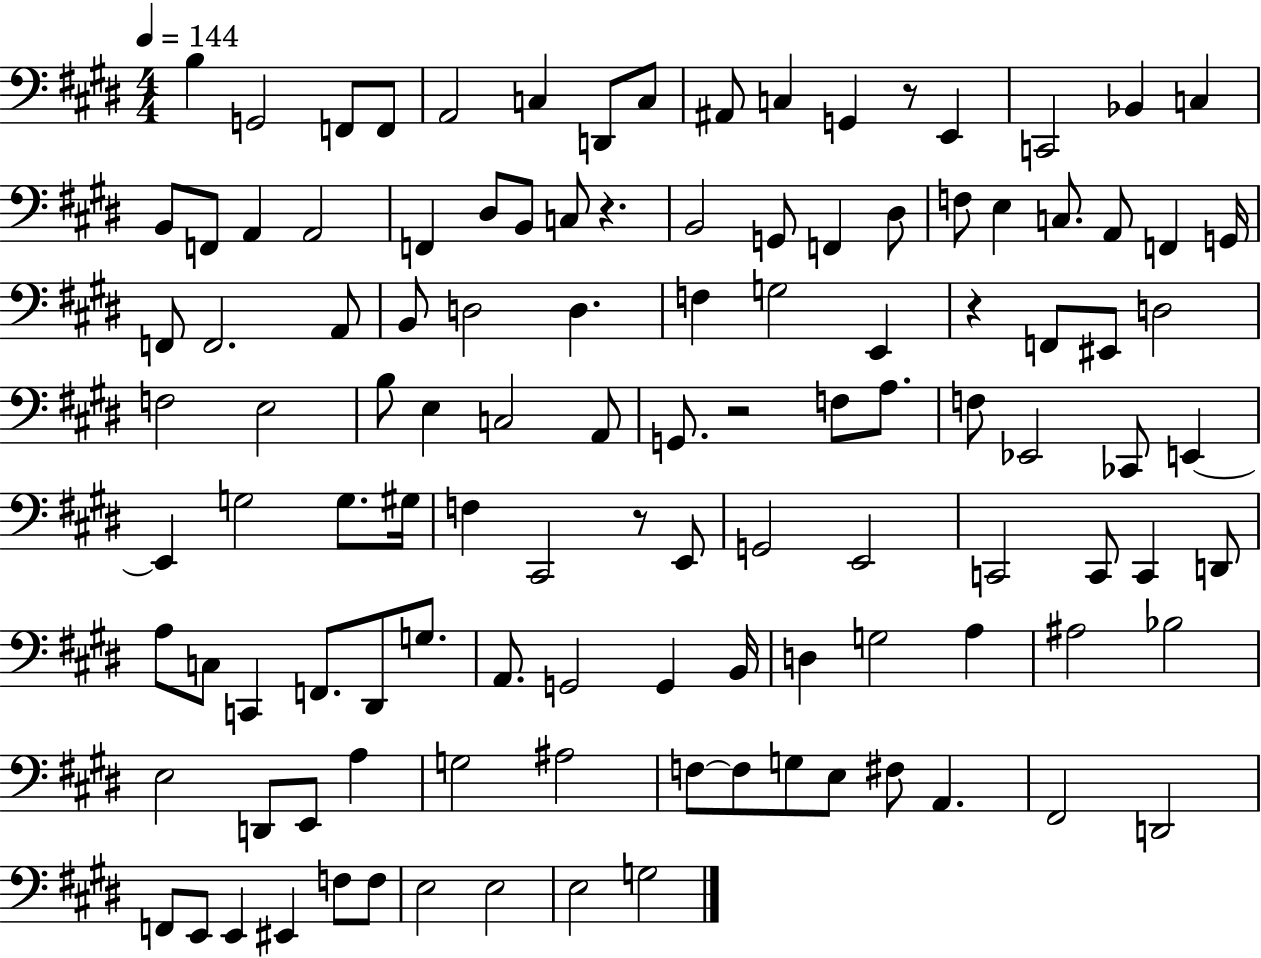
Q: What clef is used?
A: bass